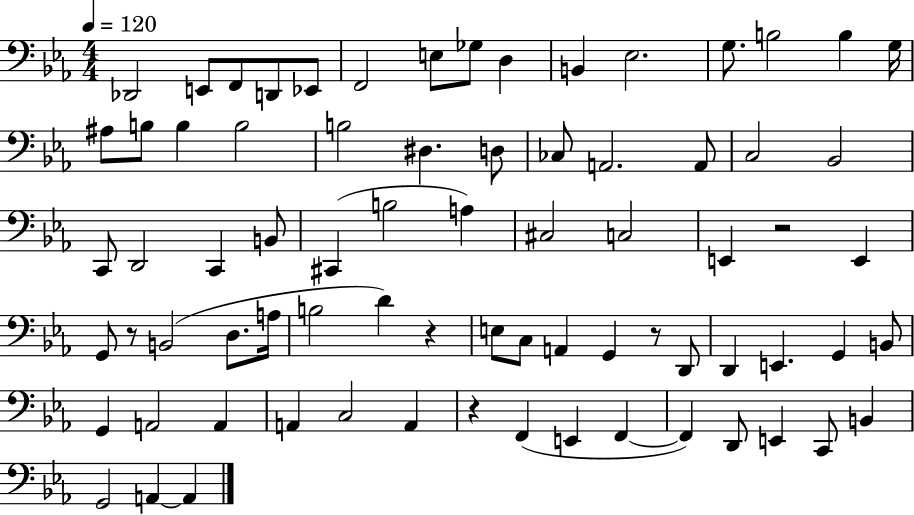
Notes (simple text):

Db2/h E2/e F2/e D2/e Eb2/e F2/h E3/e Gb3/e D3/q B2/q Eb3/h. G3/e. B3/h B3/q G3/s A#3/e B3/e B3/q B3/h B3/h D#3/q. D3/e Cb3/e A2/h. A2/e C3/h Bb2/h C2/e D2/h C2/q B2/e C#2/q B3/h A3/q C#3/h C3/h E2/q R/h E2/q G2/e R/e B2/h D3/e. A3/s B3/h D4/q R/q E3/e C3/e A2/q G2/q R/e D2/e D2/q E2/q. G2/q B2/e G2/q A2/h A2/q A2/q C3/h A2/q R/q F2/q E2/q F2/q F2/q D2/e E2/q C2/e B2/q G2/h A2/q A2/q